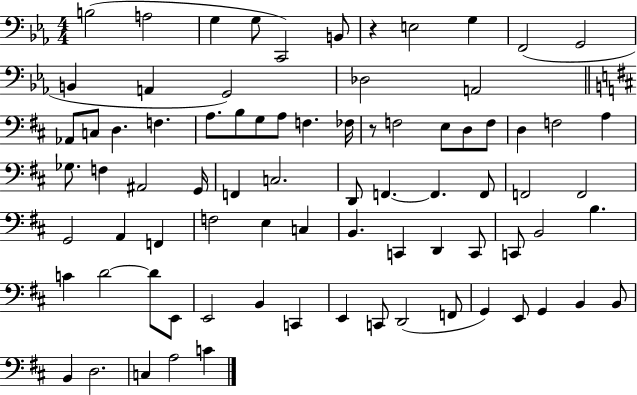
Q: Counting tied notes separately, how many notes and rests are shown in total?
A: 80